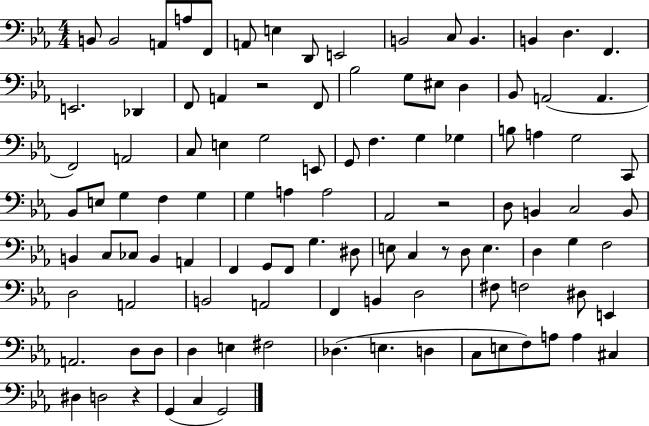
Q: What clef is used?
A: bass